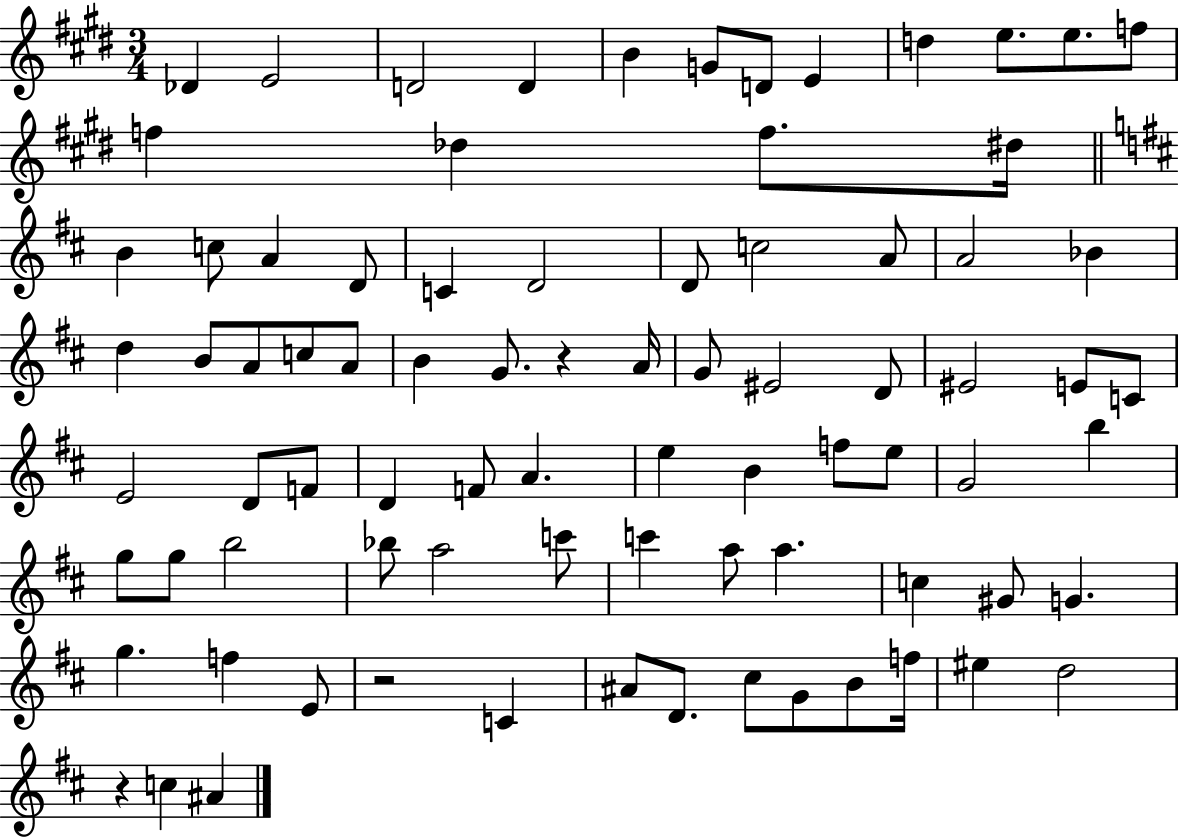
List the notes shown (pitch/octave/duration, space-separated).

Db4/q E4/h D4/h D4/q B4/q G4/e D4/e E4/q D5/q E5/e. E5/e. F5/e F5/q Db5/q F5/e. D#5/s B4/q C5/e A4/q D4/e C4/q D4/h D4/e C5/h A4/e A4/h Bb4/q D5/q B4/e A4/e C5/e A4/e B4/q G4/e. R/q A4/s G4/e E#4/h D4/e E#4/h E4/e C4/e E4/h D4/e F4/e D4/q F4/e A4/q. E5/q B4/q F5/e E5/e G4/h B5/q G5/e G5/e B5/h Bb5/e A5/h C6/e C6/q A5/e A5/q. C5/q G#4/e G4/q. G5/q. F5/q E4/e R/h C4/q A#4/e D4/e. C#5/e G4/e B4/e F5/s E#5/q D5/h R/q C5/q A#4/q